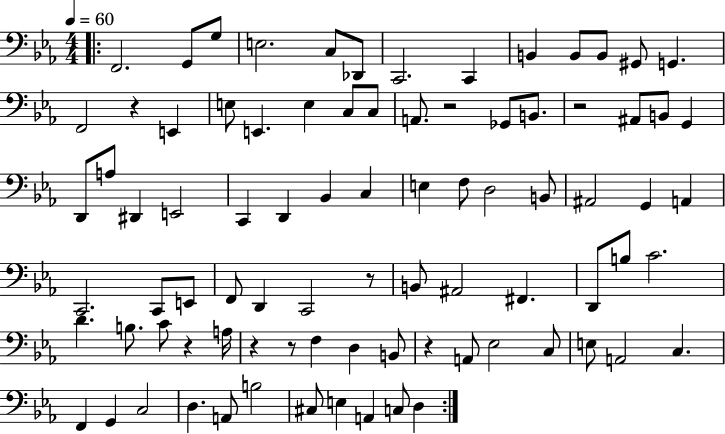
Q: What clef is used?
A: bass